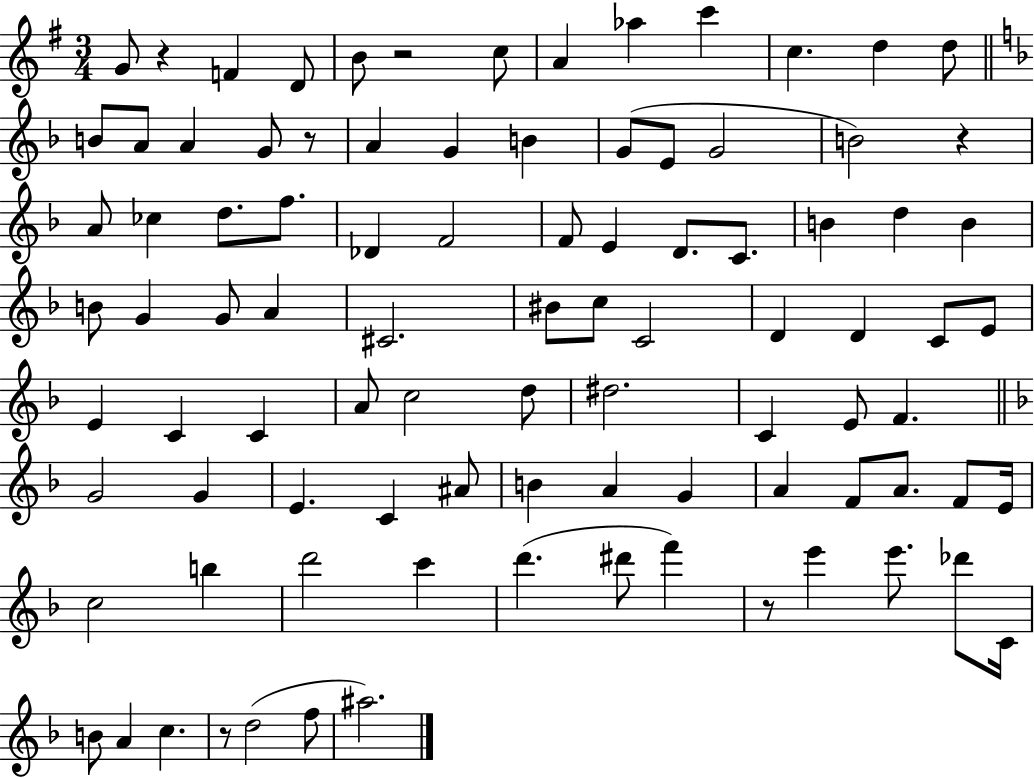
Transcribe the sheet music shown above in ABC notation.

X:1
T:
M:3/4
L:1/8
K:G
G z2 =F2 D | B z4 c | A2 _a2 c'2 | c3 d2 d ||
K:Dm
=B A A2 G z | A2 G2 =B2 | (G E G4 | =B4) z2 |
A _c2 d3/2 f3/2 | _D2 F4 | F E2 D3/2 C3/2 | =B2 d2 =B2 |
=B G2 G A2 | ^C6 | ^B c C4 | D2 D2 C E |
E2 C2 C2 | A c4 d | ^d6 | C2 E F3 ||
K:F
G4 G2 | E3 C2 ^A | =B2 A2 G2 | A2 F A3/2 F E/2 |
c4 =b2 | d'4 c'2 | (d'3 ^d' f'2) | z e'2 e'3/2 _d' C/2 |
=B A2 c3 | z (d4 f | ^a6) |]